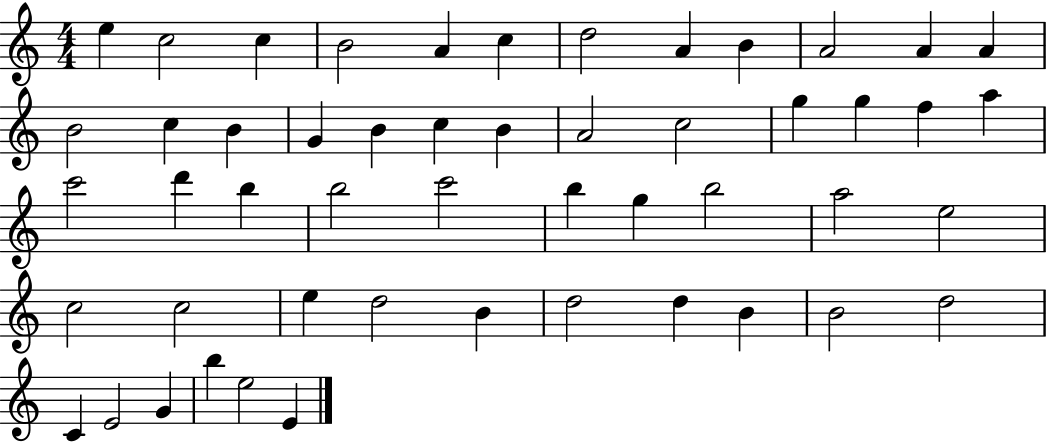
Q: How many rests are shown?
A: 0